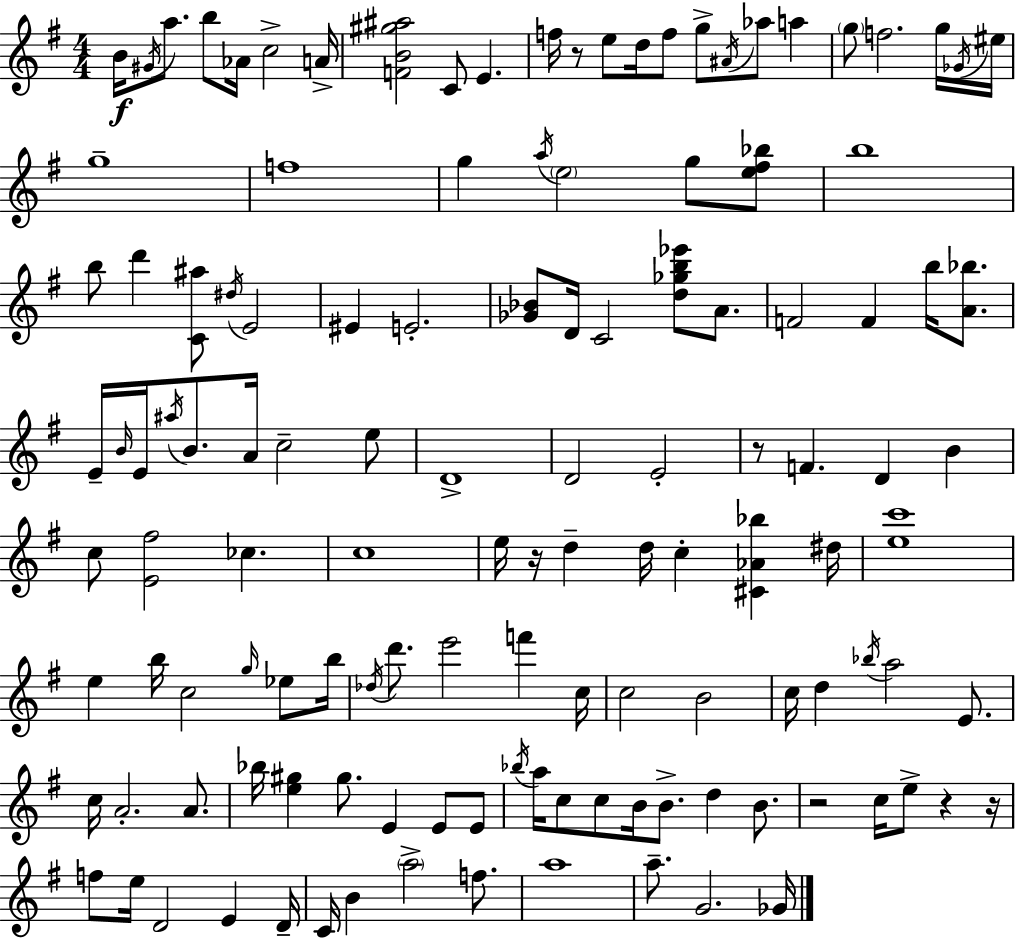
B4/s {G#4/s} A5/e. B5/e Ab4/s C5/h A4/s [F4,B4,G#5,A#5]/h C4/e E4/q. F5/s R/e E5/e D5/s F5/e G5/e {A#4/s} Ab5/e A5/q G5/e F5/h. G5/s {Gb4/s} E#5/s G5/w F5/w G5/q {A5/s} E5/h G5/e [E5,F#5,Bb5]/e B5/w B5/e D6/q [C4,A#5]/e {D#5/s} E4/h E#4/q E4/h. [Gb4,Bb4]/e D4/s C4/h [D5,Gb5,B5,Eb6]/e A4/e. F4/h F4/q B5/s [A4,Bb5]/e. E4/s {B4/s} E4/s {A#5/s} B4/e. A4/s C5/h E5/e D4/w D4/h E4/h R/e F4/q. D4/q B4/q C5/e [E4,F#5]/h Cb5/q. C5/w E5/s R/s D5/q D5/s C5/q [C#4,Ab4,Bb5]/q D#5/s [E5,C6]/w E5/q B5/s C5/h {G5/s} Eb5/e B5/s {Db5/s} D6/e. E6/h F6/q C5/s C5/h B4/h C5/s D5/q {Bb5/s} A5/h E4/e. C5/s A4/h. A4/e. Bb5/s [E5,G#5]/q G#5/e. E4/q E4/e E4/e {Bb5/s} A5/s C5/e C5/e B4/s B4/e. D5/q B4/e. R/h C5/s E5/e R/q R/s F5/e E5/s D4/h E4/q D4/s C4/s B4/q A5/h F5/e. A5/w A5/e. G4/h. Gb4/s